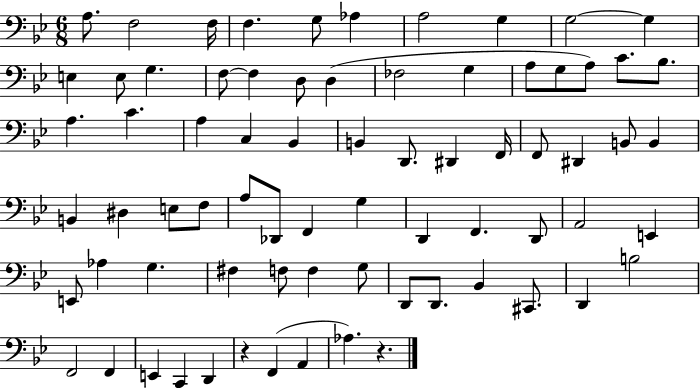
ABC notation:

X:1
T:
M:6/8
L:1/8
K:Bb clef=bass
A,3/2 F,4 F,/2 | F,3 G, _A,2 | A,4 G,2 | G,4- G,2 |
=E,2 =E, G,3 | F,- F,2 D, (D,2 | _F,4 G,2 | A, G, A,) C3/2 B,3/2 |
A,3 C3 | A,2 C,2 B,,2 | =B,,2 D,,3/2 ^D,,2 F,,/2 | F,, ^D,,2 =B,, =B,,2 |
=B,,2 ^D,2 =E, F, | A, _D,, F,,2 G,2 | D,,2 F,,3 D,, | A,,4 =E,,2 |
=E,, _A,2 G,3 | ^F,2 =F, =F,2 G, | D,, D,,3/2 B,,2 ^C,,3/2 | D,,2 =B,4 |
F,,4 F,,2 | =E,,2 C,,2 D,,2 | z2 (F,,2 A,,2 | _A,3) z3 |]